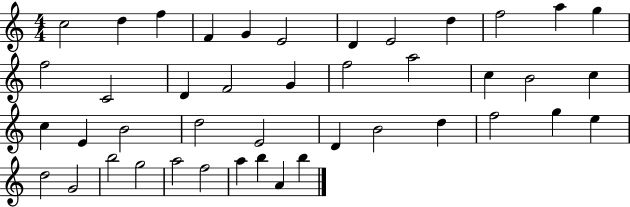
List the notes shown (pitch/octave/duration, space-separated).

C5/h D5/q F5/q F4/q G4/q E4/h D4/q E4/h D5/q F5/h A5/q G5/q F5/h C4/h D4/q F4/h G4/q F5/h A5/h C5/q B4/h C5/q C5/q E4/q B4/h D5/h E4/h D4/q B4/h D5/q F5/h G5/q E5/q D5/h G4/h B5/h G5/h A5/h F5/h A5/q B5/q A4/q B5/q